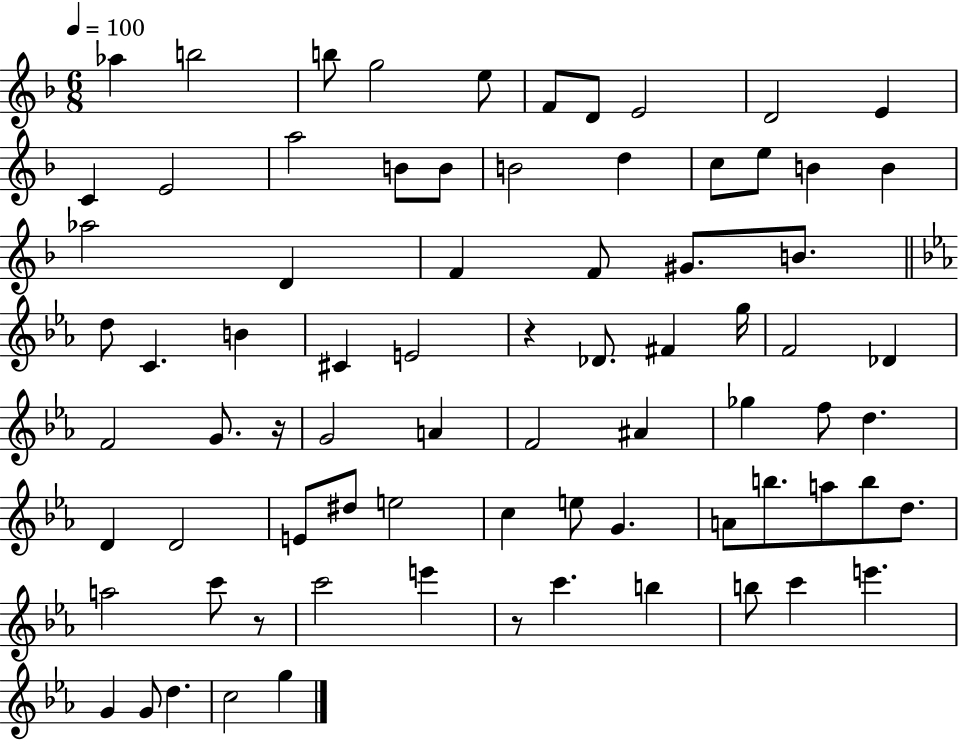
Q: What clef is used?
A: treble